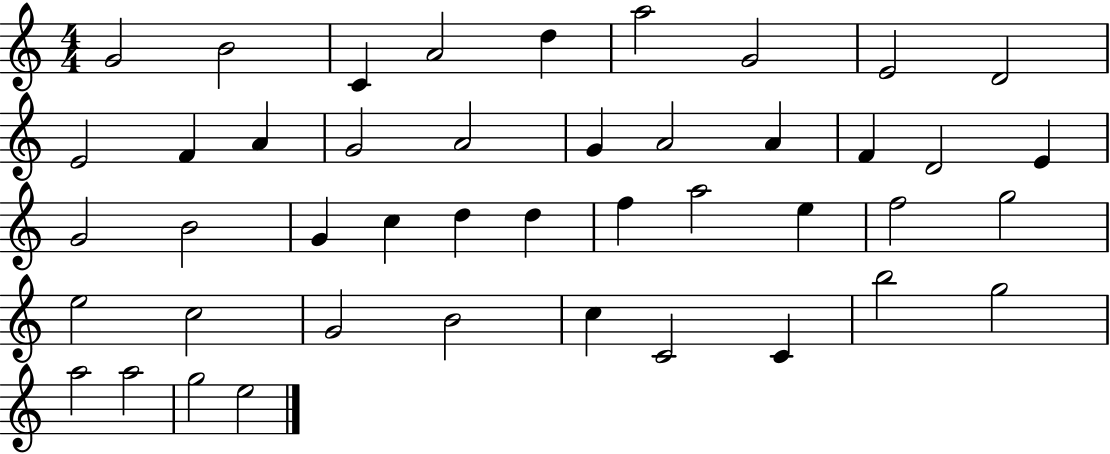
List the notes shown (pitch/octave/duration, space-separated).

G4/h B4/h C4/q A4/h D5/q A5/h G4/h E4/h D4/h E4/h F4/q A4/q G4/h A4/h G4/q A4/h A4/q F4/q D4/h E4/q G4/h B4/h G4/q C5/q D5/q D5/q F5/q A5/h E5/q F5/h G5/h E5/h C5/h G4/h B4/h C5/q C4/h C4/q B5/h G5/h A5/h A5/h G5/h E5/h